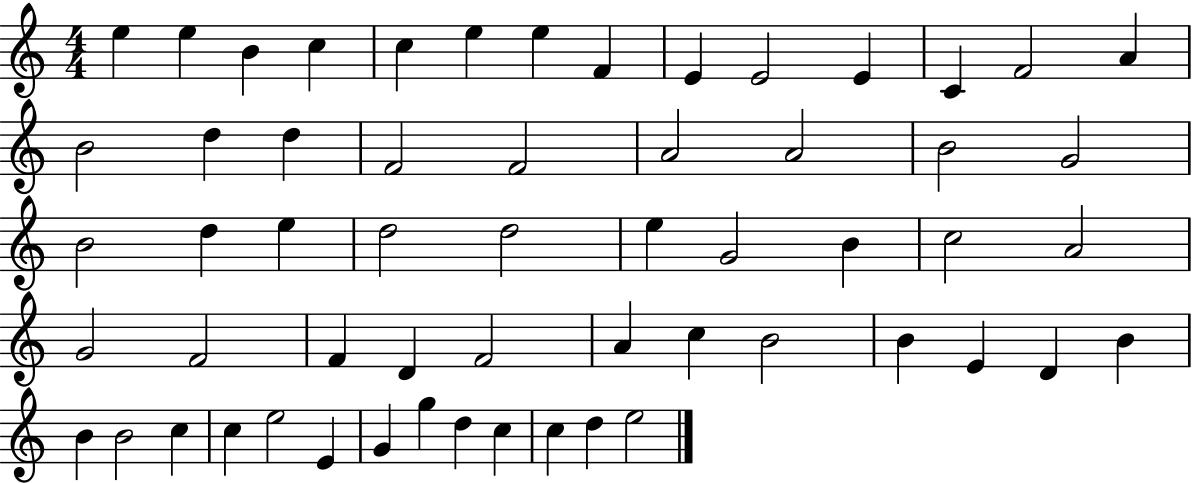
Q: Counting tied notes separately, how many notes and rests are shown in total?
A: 58